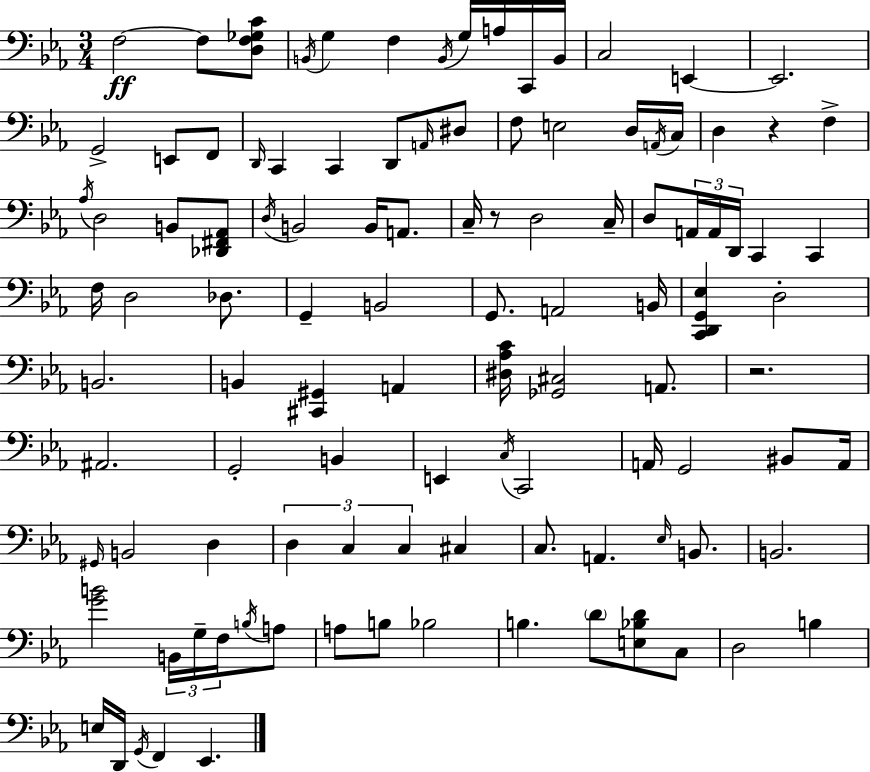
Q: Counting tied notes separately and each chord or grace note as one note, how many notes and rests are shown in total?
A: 109